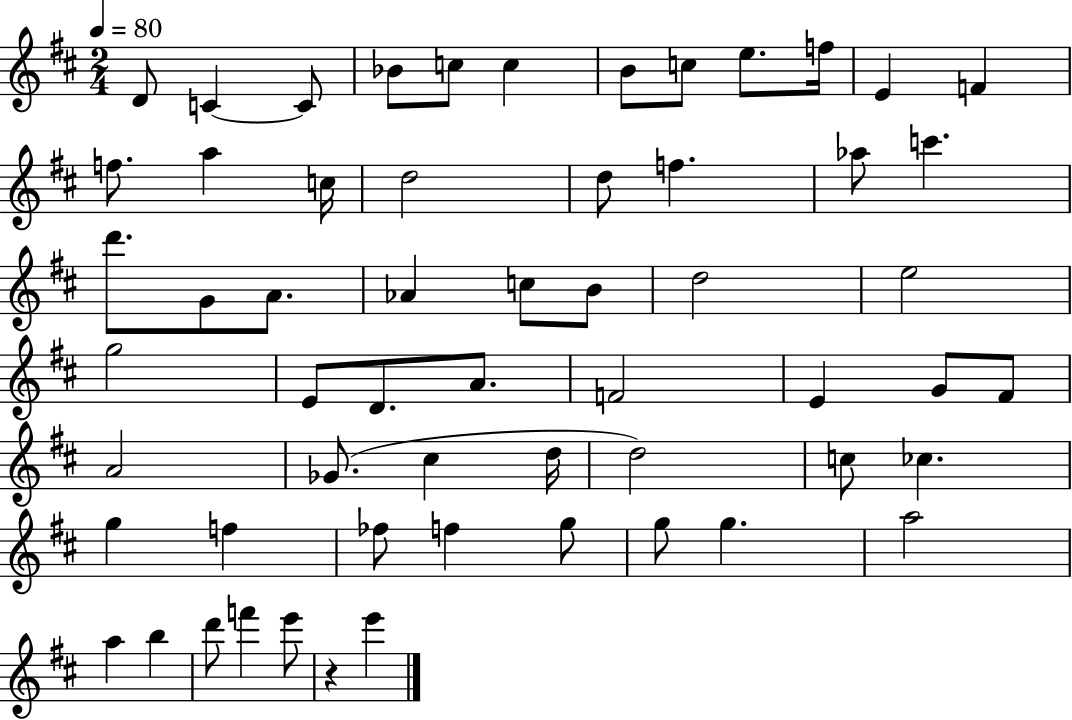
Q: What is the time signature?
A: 2/4